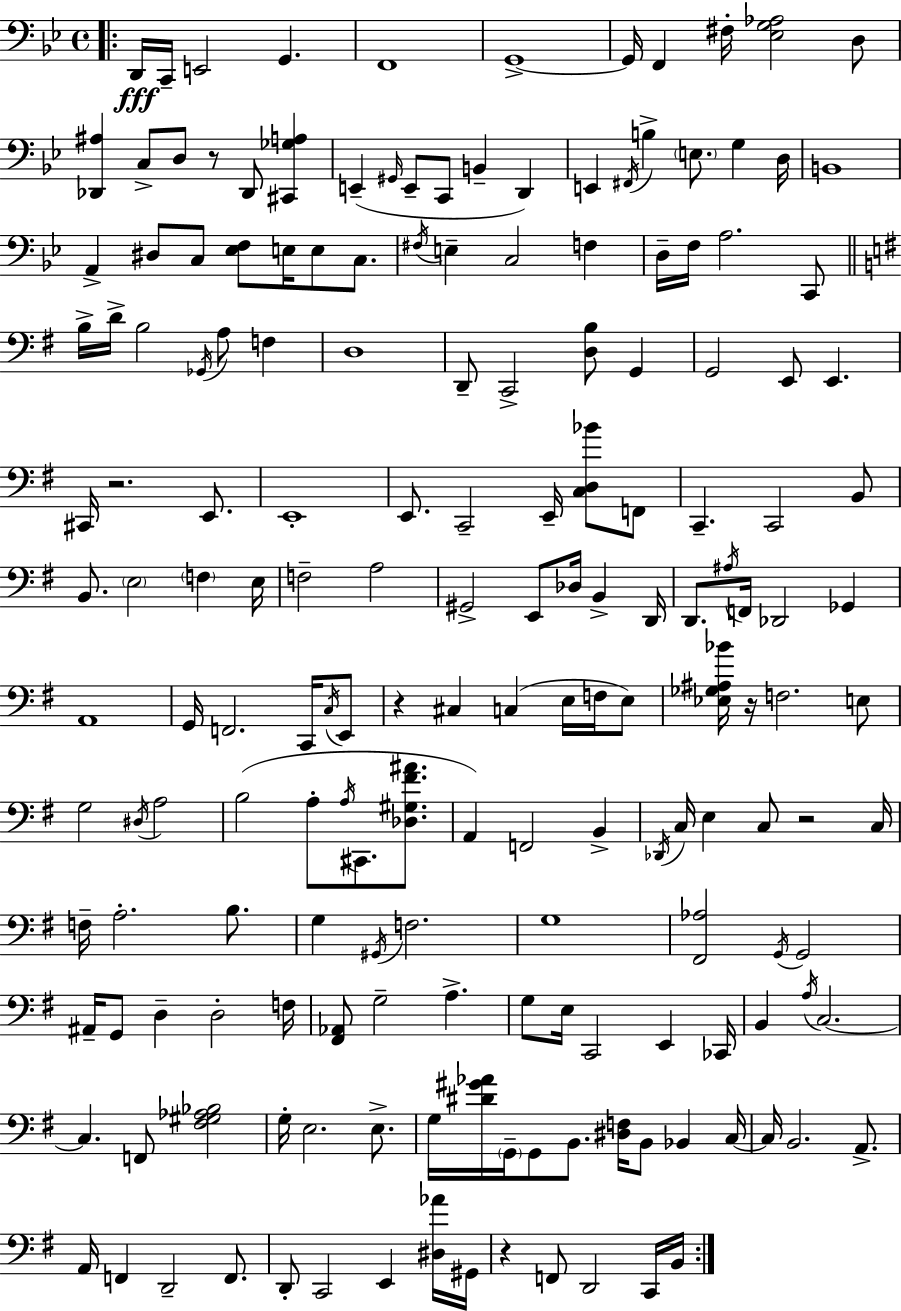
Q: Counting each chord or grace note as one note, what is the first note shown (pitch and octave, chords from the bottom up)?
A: D2